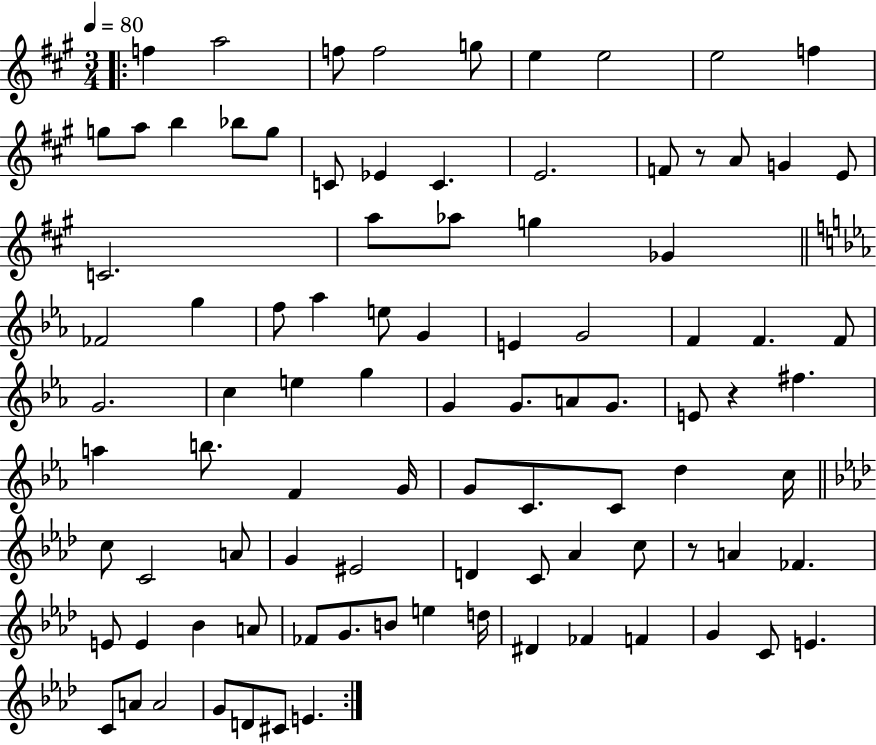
X:1
T:
M:3/4
L:1/8
Q:1/4=80
K:A
|: =f2 a4 | =f =f4 =g | e2 e4 | e4 =f2 |
=g a b2 _b =g | =C _E2 =C3 | E6 | =F z A =G2 E |
=C6 | a _a =g2 _G2 ||
K:Eb
_F4 g2 | f a2 =e G2 | =E2 G4 | F2 F3 F |
G6 | c2 =e2 g2 | G2 G3/2 =A G3/2 | =E z2 ^f3 |
=a2 =b3/2 F2 G/2 | G C3/2 C d2 c/2 ||
K:Ab
c C4 =A | G2 ^E4 | =D2 C A2 c | z =A2 _F3 |
=E =E2 B2 =A | _F G3/2 =B =e2 =d/2 | ^D2 _F2 =F2 | G2 C =E3 |
C =A =A4 | G =D ^C =E3 :|